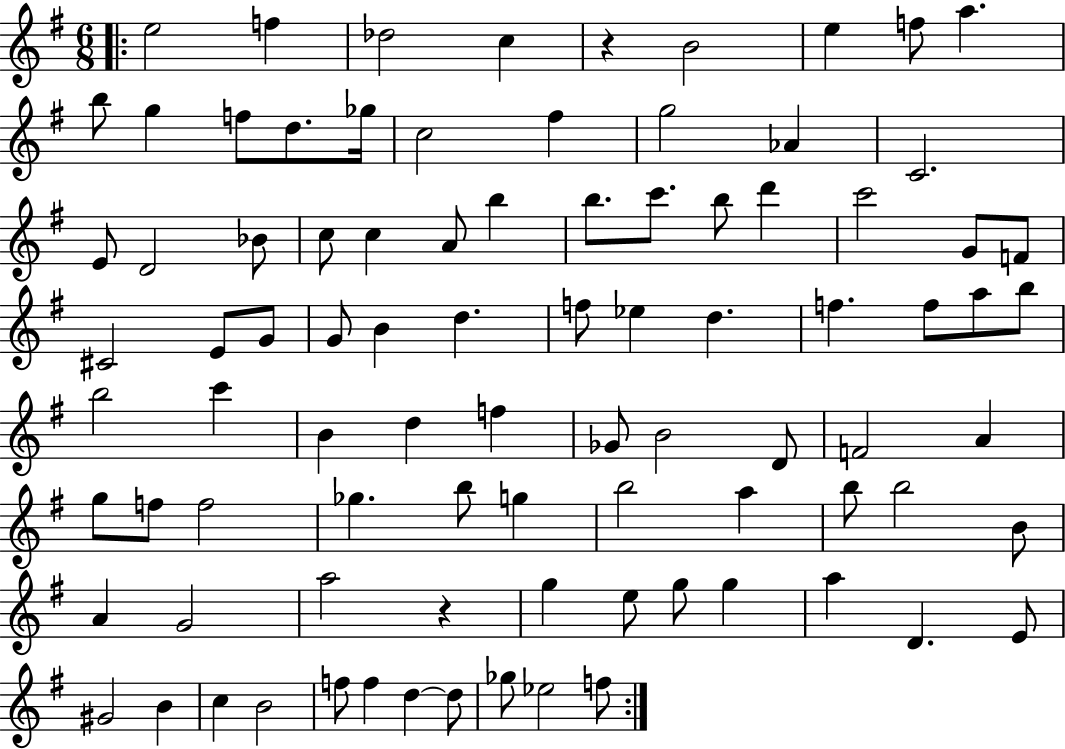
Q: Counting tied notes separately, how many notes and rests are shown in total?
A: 89